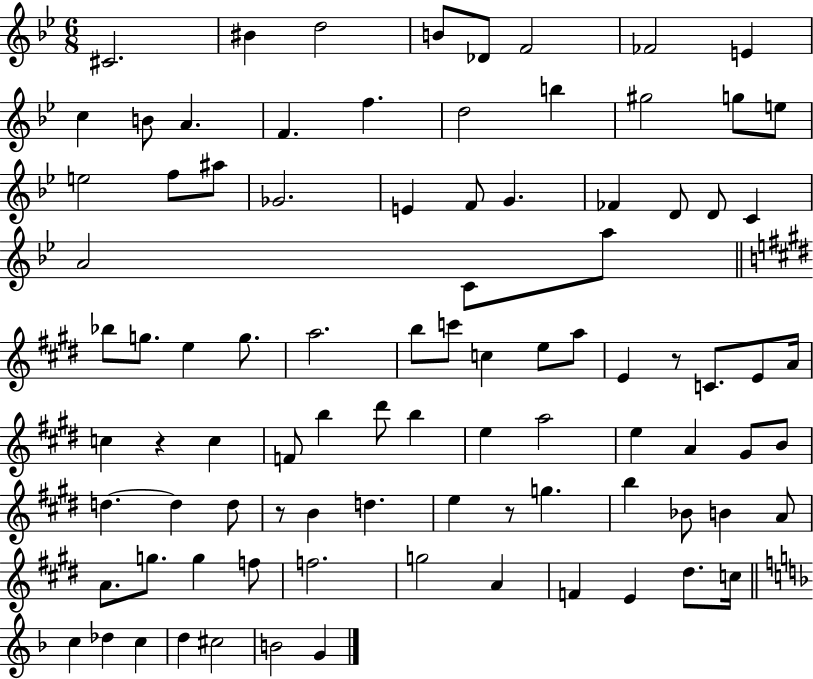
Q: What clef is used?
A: treble